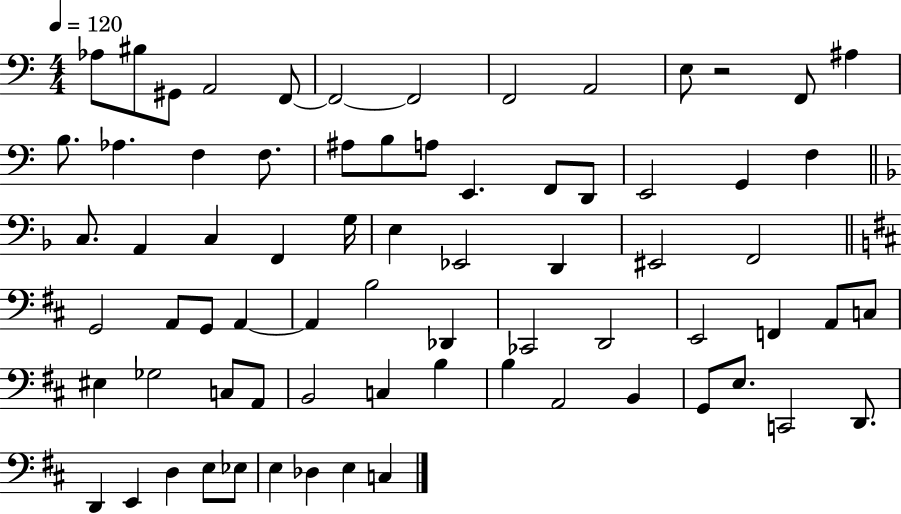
Ab3/e B#3/e G#2/e A2/h F2/e F2/h F2/h F2/h A2/h E3/e R/h F2/e A#3/q B3/e. Ab3/q. F3/q F3/e. A#3/e B3/e A3/e E2/q. F2/e D2/e E2/h G2/q F3/q C3/e. A2/q C3/q F2/q G3/s E3/q Eb2/h D2/q E#2/h F2/h G2/h A2/e G2/e A2/q A2/q B3/h Db2/q Cb2/h D2/h E2/h F2/q A2/e C3/e E#3/q Gb3/h C3/e A2/e B2/h C3/q B3/q B3/q A2/h B2/q G2/e E3/e. C2/h D2/e. D2/q E2/q D3/q E3/e Eb3/e E3/q Db3/q E3/q C3/q